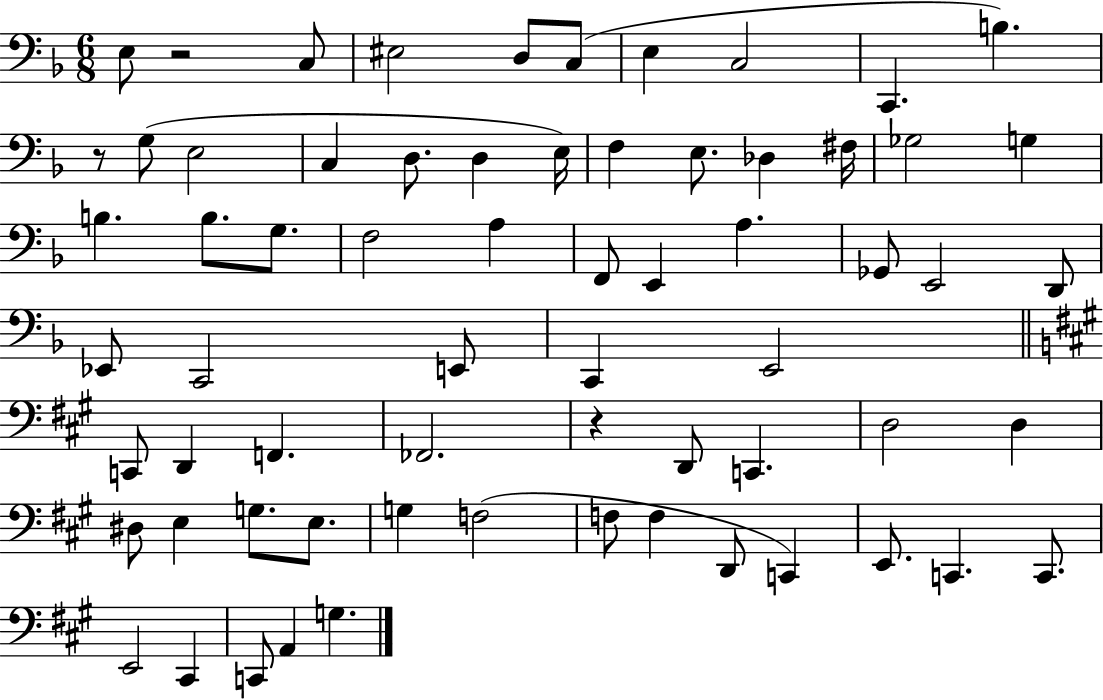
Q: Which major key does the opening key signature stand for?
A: F major